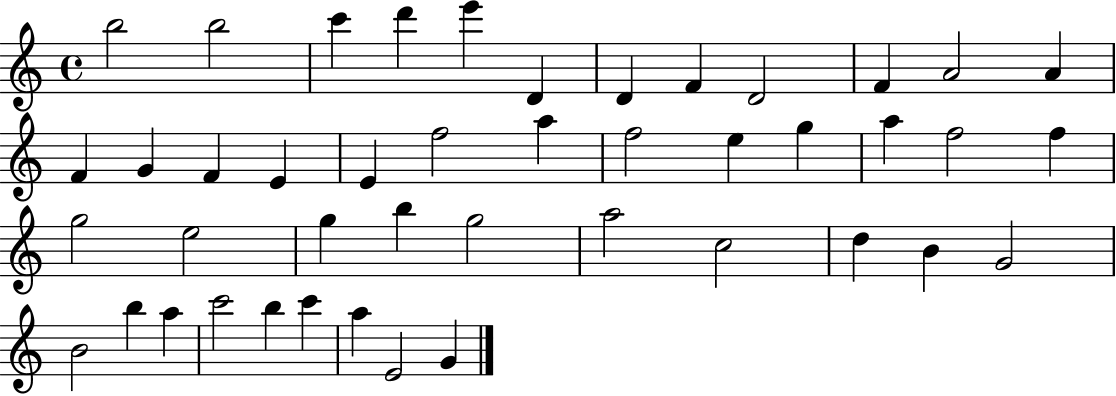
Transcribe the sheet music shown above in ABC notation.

X:1
T:
M:C
L:1/8
K:C
b4 b4 | c'2 d'2 e'2 D2 | D2 F2 D4 | F2 A4 A2 |
F2 G2 F2 E2 | E2 f4 a2 | f4 e2 g2 | a2 f4 f2 |
g4 e4 | g2 b2 g4 | a4 c4 | d2 B2 G4 |
B4 b2 a2 | c'4 b2 c'2 | a2 E4 G2 |]